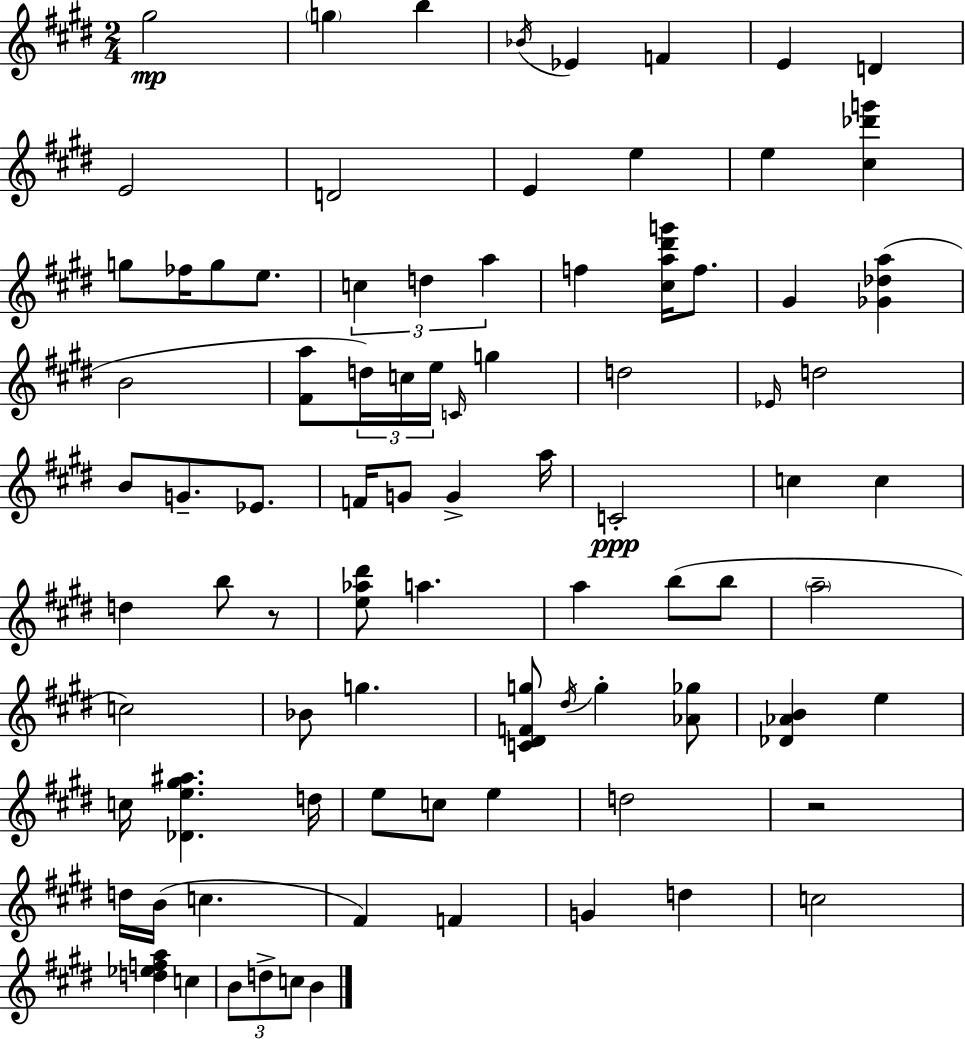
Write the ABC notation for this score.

X:1
T:
M:2/4
L:1/8
K:E
!mp!g4 | =g2 b2 | {/_B/2} _E2 =F2 | E2 =D2 |
E4 | =D4 | E2 e2 | e2 [c_d'=g']2 |
=g _f/2 =g e3/2 | (3=c2 =d2 a2 | =f2 [cad'=g']/2 =f3/2 | G2 ([_G_da]2 |
B4 | [Fa] (3=d/2) =c/2 e/2 {=C/2} =g2 | =d4 | {_E/2} =d4 |
B !tenuto!=G3/2 _E3/2 | =F/2 =G !accent!=G2 a/2 | !ppp!.=C4 | =c2 =c2 |
=d2 b z | [e_ad'] =a3 | a2 (b b | !tenuto!a4 |
=c4) | _B =g3 | [=CD=F=g] {/d/2} .=g2 [_A_g] | [_D_AB]2 e2 |
=c/2 [_Deg^a]3 =d/2 | e =c e2 | =d4 | z4 |
=d/2 (B/2 =c3 | F2) =F2 | =G2 =d2 | =c4 |
[=d_e=fa]2 =c2 | (3B !accent!=d =c B2 |]